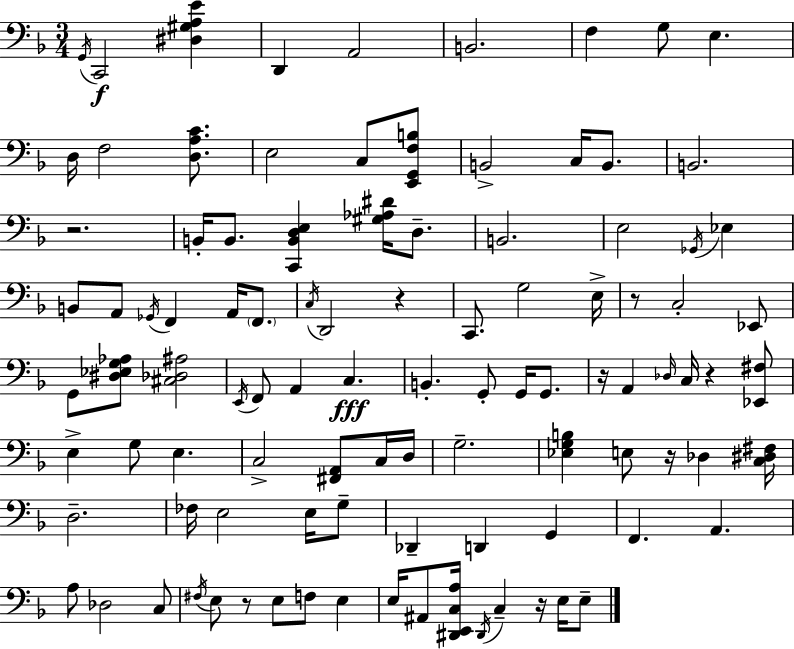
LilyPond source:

{
  \clef bass
  \numericTimeSignature
  \time 3/4
  \key f \major
  \acciaccatura { g,16 }\f c,2 <dis gis a e'>4 | d,4 a,2 | b,2. | f4 g8 e4. | \break d16 f2 <d a c'>8. | e2 c8 <e, g, f b>8 | b,2-> c16 b,8. | b,2. | \break r2. | b,16-. b,8. <c, b, d e>4 <gis aes dis'>16 d8.-- | b,2. | e2 \acciaccatura { ges,16 } ees4 | \break b,8 a,8 \acciaccatura { ges,16 } f,4 a,16 \parenthesize f,8. | \acciaccatura { c16 } d,2 r4 | c,8. g2 e16-> | r8 c2-. ees,8 | \break g,8 <dis ees g aes>8 <cis des ais>2 | \acciaccatura { e,16 } f,8 a,4 c4.\fff | b,4.-. g,8-. g,16 g,8. | r16 a,4 \grace { des16 } c16 r4 <ees, fis>8 | \break e4-> g8 e4. | c2-> <fis, a,>8 c16 d16 | g2.-- | <ees g b>4 e8 r16 des4 <c dis fis>16 | \break d2.-- | fes16 e2 e16 g8-- | des,4-- d,4 g,4 | f,4. a,4. | \break a8 des2 c8 | \acciaccatura { fis16 } e8 r8 e8 f8 e4 | e16 ais,8 <dis, e, c a>16 \acciaccatura { dis,16 } c4-- r16 e16 e8-- | \bar "|."
}